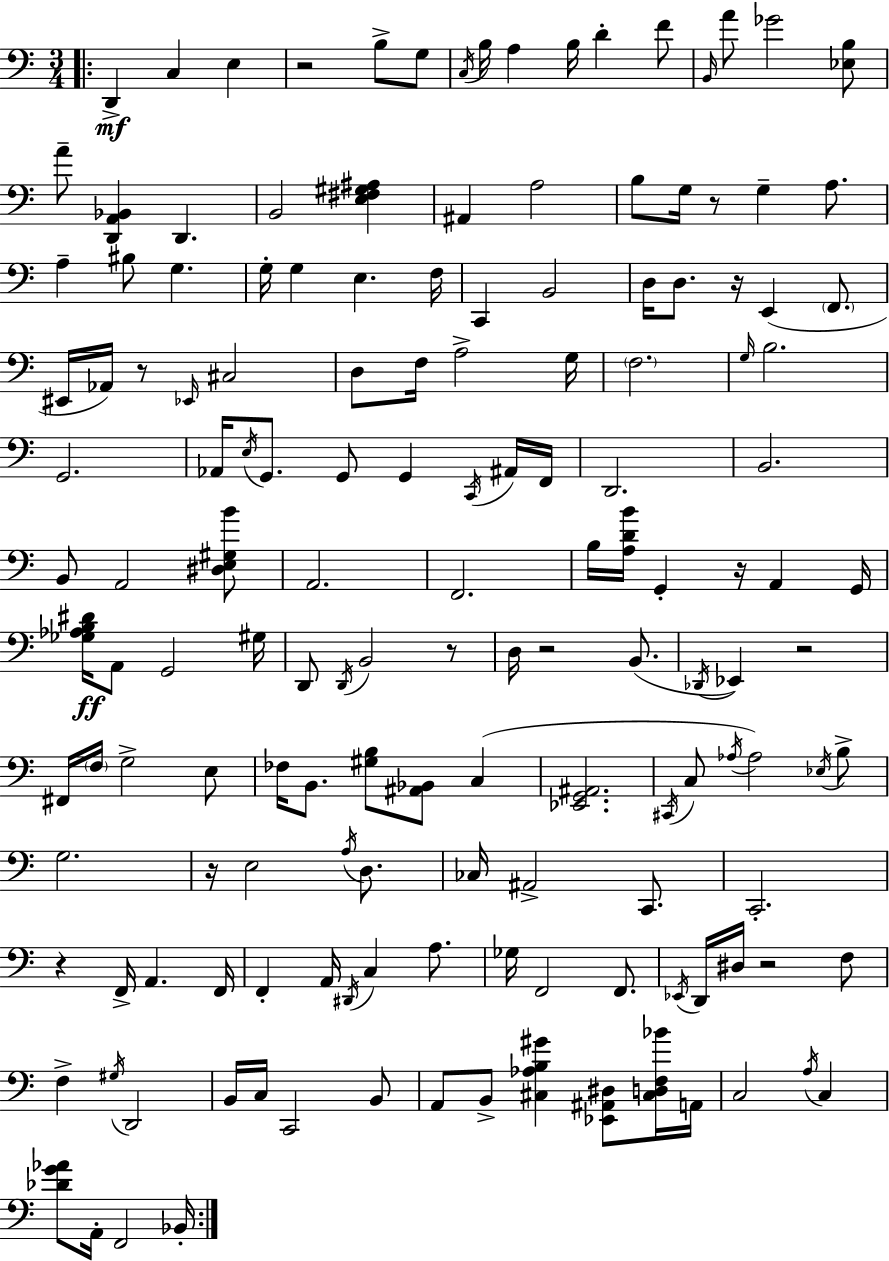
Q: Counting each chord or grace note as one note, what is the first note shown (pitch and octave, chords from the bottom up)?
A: D2